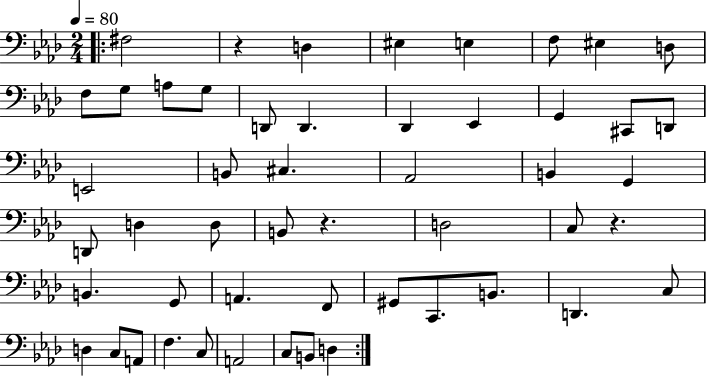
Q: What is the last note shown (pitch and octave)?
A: D3